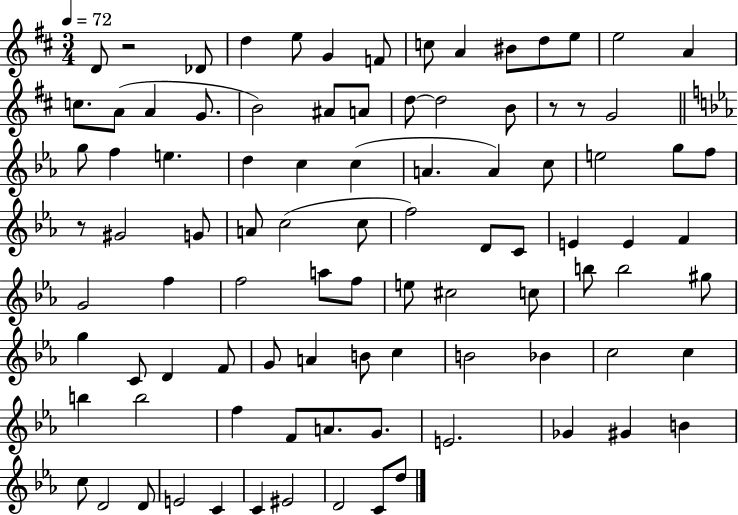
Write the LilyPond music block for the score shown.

{
  \clef treble
  \numericTimeSignature
  \time 3/4
  \key d \major
  \tempo 4 = 72
  d'8 r2 des'8 | d''4 e''8 g'4 f'8 | c''8 a'4 bis'8 d''8 e''8 | e''2 a'4 | \break c''8. a'8( a'4 g'8. | b'2) ais'8 a'8 | d''8~ d''2 b'8 | r8 r8 g'2 | \break \bar "||" \break \key ees \major g''8 f''4 e''4. | d''4 c''4 c''4( | a'4. a'4) c''8 | e''2 g''8 f''8 | \break r8 gis'2 g'8 | a'8 c''2( c''8 | f''2) d'8 c'8 | e'4 e'4 f'4 | \break g'2 f''4 | f''2 a''8 f''8 | e''8 cis''2 c''8 | b''8 b''2 gis''8 | \break g''4 c'8 d'4 f'8 | g'8 a'4 b'8 c''4 | b'2 bes'4 | c''2 c''4 | \break b''4 b''2 | f''4 f'8 a'8. g'8. | e'2. | ges'4 gis'4 b'4 | \break c''8 d'2 d'8 | e'2 c'4 | c'4 eis'2 | d'2 c'8 d''8 | \break \bar "|."
}